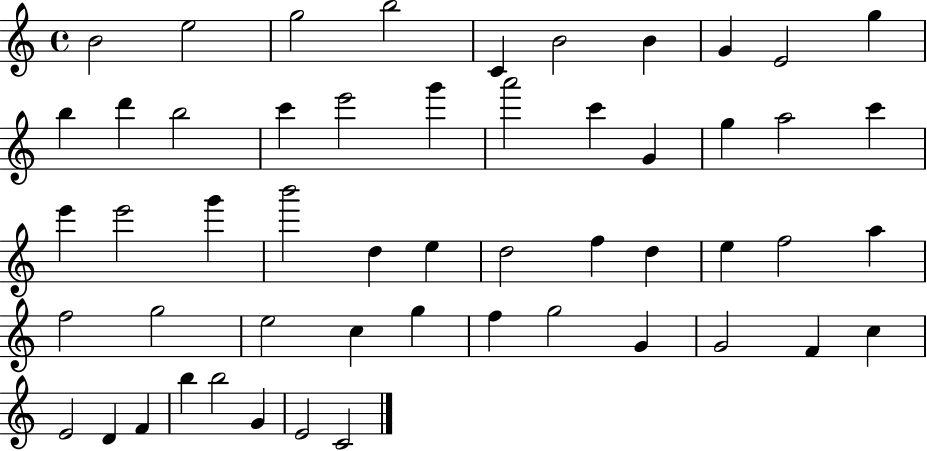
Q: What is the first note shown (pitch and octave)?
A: B4